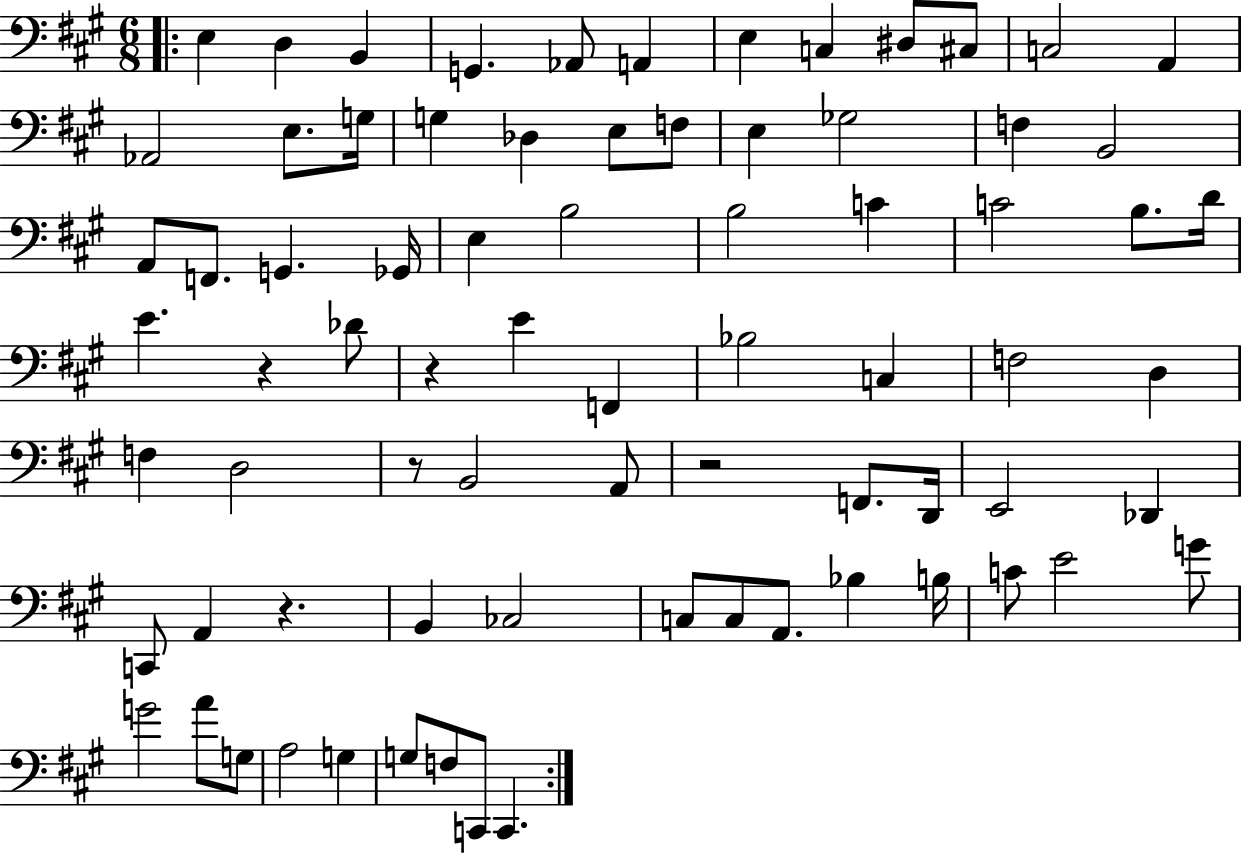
{
  \clef bass
  \numericTimeSignature
  \time 6/8
  \key a \major
  \repeat volta 2 { \bar ".|:" e4 d4 b,4 | g,4. aes,8 a,4 | e4 c4 dis8 cis8 | c2 a,4 | \break aes,2 e8. g16 | g4 des4 e8 f8 | e4 ges2 | f4 b,2 | \break a,8 f,8. g,4. ges,16 | e4 b2 | b2 c'4 | c'2 b8. d'16 | \break e'4. r4 des'8 | r4 e'4 f,4 | bes2 c4 | f2 d4 | \break f4 d2 | r8 b,2 a,8 | r2 f,8. d,16 | e,2 des,4 | \break c,8 a,4 r4. | b,4 ces2 | c8 c8 a,8. bes4 b16 | c'8 e'2 g'8 | \break g'2 a'8 g8 | a2 g4 | g8 f8 c,8 c,4. | }
}